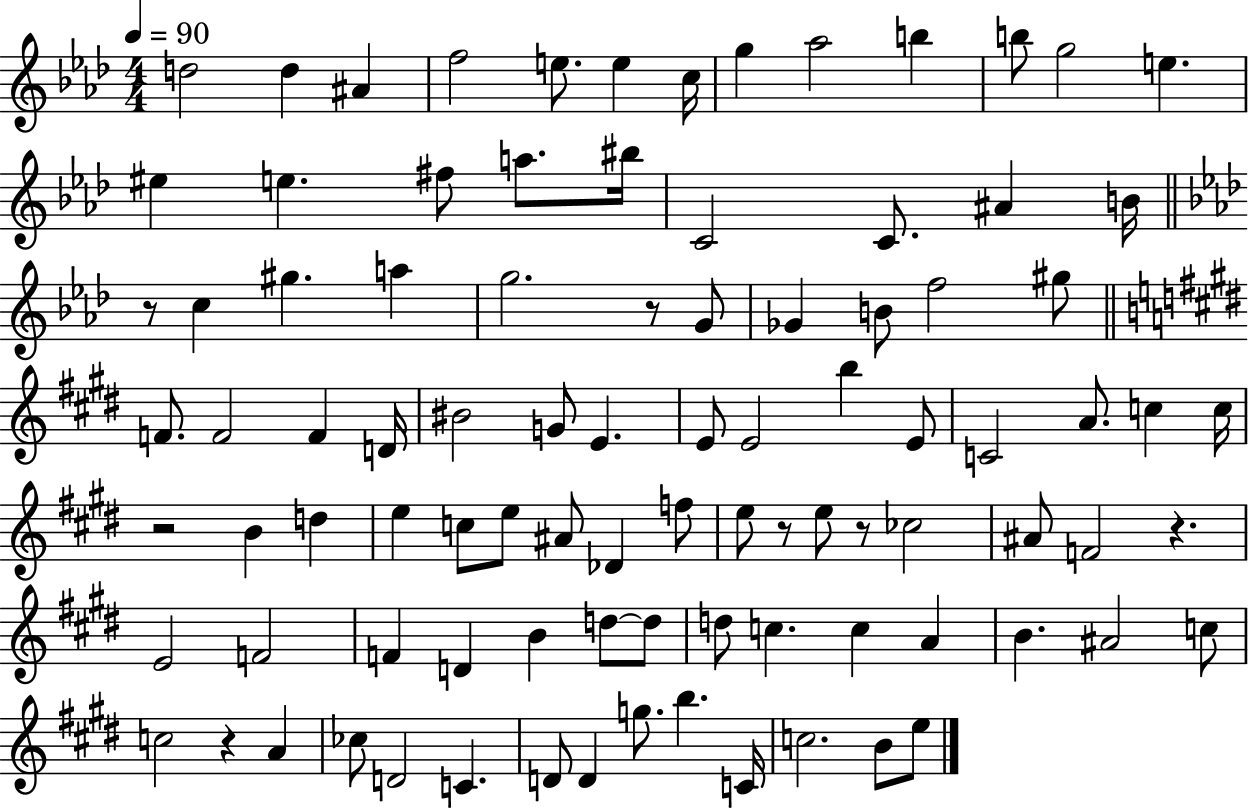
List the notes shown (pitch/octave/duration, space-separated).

D5/h D5/q A#4/q F5/h E5/e. E5/q C5/s G5/q Ab5/h B5/q B5/e G5/h E5/q. E#5/q E5/q. F#5/e A5/e. B#5/s C4/h C4/e. A#4/q B4/s R/e C5/q G#5/q. A5/q G5/h. R/e G4/e Gb4/q B4/e F5/h G#5/e F4/e. F4/h F4/q D4/s B#4/h G4/e E4/q. E4/e E4/h B5/q E4/e C4/h A4/e. C5/q C5/s R/h B4/q D5/q E5/q C5/e E5/e A#4/e Db4/q F5/e E5/e R/e E5/e R/e Cb5/h A#4/e F4/h R/q. E4/h F4/h F4/q D4/q B4/q D5/e D5/e D5/e C5/q. C5/q A4/q B4/q. A#4/h C5/e C5/h R/q A4/q Cb5/e D4/h C4/q. D4/e D4/q G5/e. B5/q. C4/s C5/h. B4/e E5/e